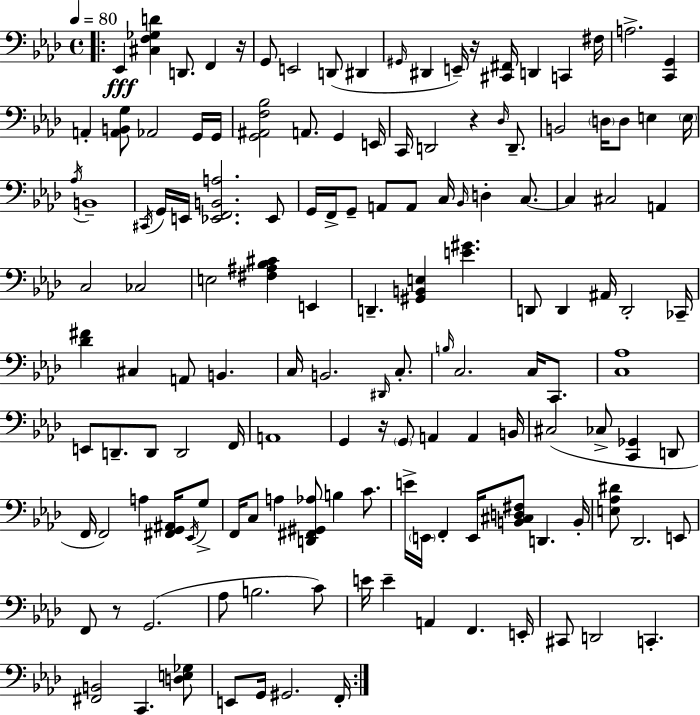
Eb2/q [C#3,F3,Gb3,D4]/q D2/e. F2/q R/s G2/e E2/h D2/e D#2/q {G#2/s} D#2/q E2/s R/s [C#2,F#2]/s D2/q C2/q F#3/s A3/h. [C2,G2]/q A2/q [A2,B2,G3]/e Ab2/h G2/s G2/s [G2,A#2,F3,Bb3]/h A2/e. G2/q E2/s C2/s D2/h R/q {Db3/s} D2/e. B2/h D3/s D3/e E3/q E3/s {Ab3/s} B2/w {C#2/s} G2/s E2/s [Eb2,F2,B2,A3]/h. Eb2/e G2/s F2/s G2/e A2/e A2/e C3/s {Bb2/s} D3/q C3/e. C3/q C#3/h A2/q C3/h Cb3/h E3/h [F#3,A#3,Bb3,C#4]/q E2/q D2/q. [G#2,B2,E3]/q [E4,G#4]/q. D2/e D2/q A#2/s D2/h Cb2/s [Db4,F#4]/q C#3/q A2/e B2/q. C3/s B2/h. {D#2/s} C3/e. {B3/s} C3/h. C3/s C2/e. [C3,Ab3]/w E2/e D2/e. D2/e D2/h F2/s A2/w G2/q R/s G2/e A2/q A2/q B2/s C#3/h Cb3/e [C2,Gb2]/q D2/e F2/s F2/h A3/q [F#2,G2,A#2]/s {Eb2/s} G3/e F2/s C3/e A3/q [D2,F#2,G#2,Ab3]/e B3/q C4/e. E4/s E2/s F2/q E2/s [B2,C#3,D3,F#3]/e D2/q. B2/s [E3,Ab3,D#4]/e Db2/h. E2/e F2/e R/e G2/h. Ab3/e B3/h. C4/e E4/s E4/q A2/q F2/q. E2/s C#2/e D2/h C2/q. [F#2,B2]/h C2/q. [D3,E3,Gb3]/e E2/e G2/s G#2/h. F2/s